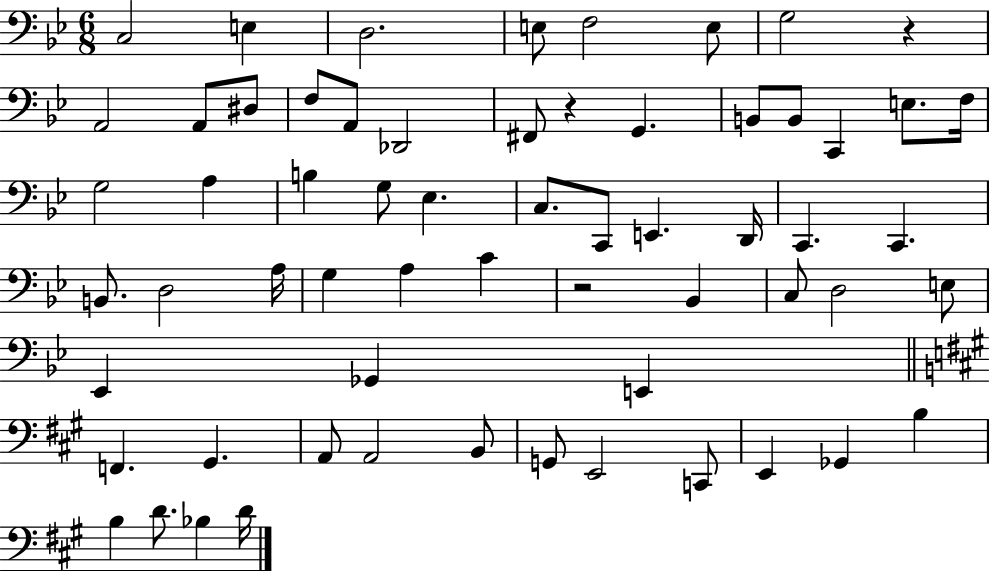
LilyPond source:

{
  \clef bass
  \numericTimeSignature
  \time 6/8
  \key bes \major
  c2 e4 | d2. | e8 f2 e8 | g2 r4 | \break a,2 a,8 dis8 | f8 a,8 des,2 | fis,8 r4 g,4. | b,8 b,8 c,4 e8. f16 | \break g2 a4 | b4 g8 ees4. | c8. c,8 e,4. d,16 | c,4. c,4. | \break b,8. d2 a16 | g4 a4 c'4 | r2 bes,4 | c8 d2 e8 | \break ees,4 ges,4 e,4 | \bar "||" \break \key a \major f,4. gis,4. | a,8 a,2 b,8 | g,8 e,2 c,8 | e,4 ges,4 b4 | \break b4 d'8. bes4 d'16 | \bar "|."
}